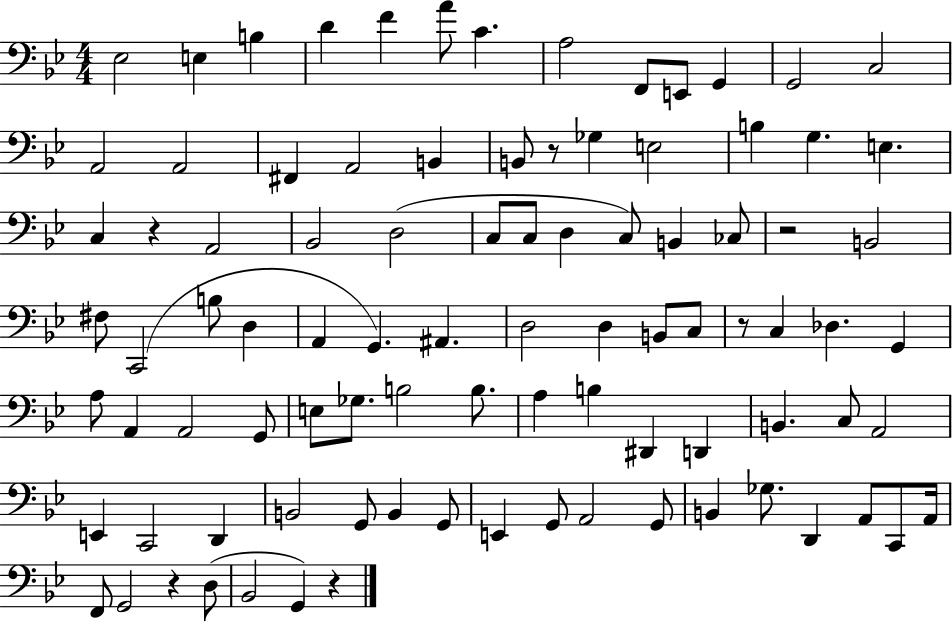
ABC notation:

X:1
T:
M:4/4
L:1/8
K:Bb clef=bass
E,4 =E,2 =B,2 | D2 F2 A C3 | A,4 F,, =E,, G,,2 | G,,4 C,4 |
A,,4 A,,4 | ^F,,2 A,,4 =B,,2 | =B,, z _G,2 =E,4 | =B,2 G,3 =E,3 |
C,2 z2 A,,4 | B,,4 (D,4 | C, C, D,2 C,) =B,,2 _C, | z4 =B,,4 |
^F, (C,,4 =B, D,2 | A,,2 G,,3) ^A,,3 | D,4 D,2 =B,, C, | z C,2 _D,3 G,,2 |
A, A,,2 A,,4 G,, | =E, _G,3/2 =B,4 =B,3/2 | A,2 =B,2 ^D,,2 =D,,2 | =B,,3 C, A,,4 |
=E,,2 C,,4 D,,2 | =B,,4 G,, =B,,2 G,, | =E,,2 G,, A,,4 G,, | =B,,2 _G,3/2 D,,2 A,, C,, A,,/2 |
F,, G,,4 z2 (D, | B,,4 G,,2) z2 |]